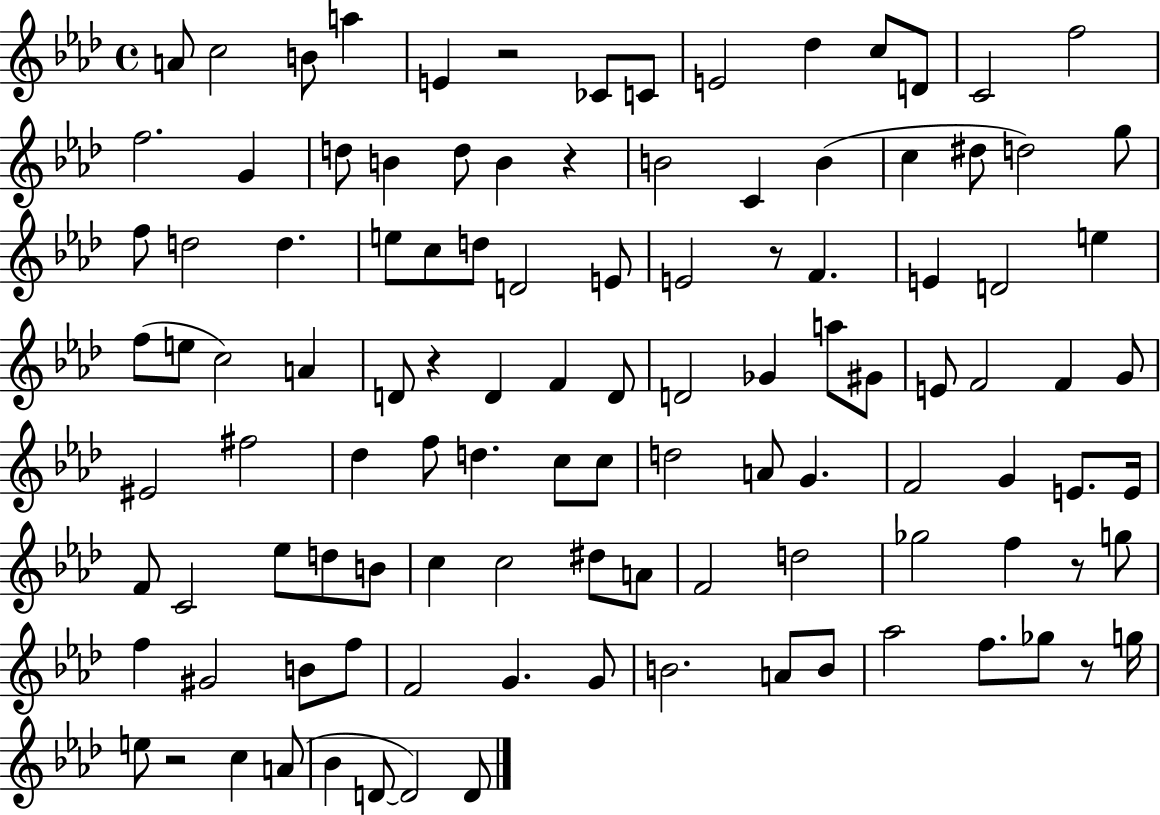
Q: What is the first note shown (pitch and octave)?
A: A4